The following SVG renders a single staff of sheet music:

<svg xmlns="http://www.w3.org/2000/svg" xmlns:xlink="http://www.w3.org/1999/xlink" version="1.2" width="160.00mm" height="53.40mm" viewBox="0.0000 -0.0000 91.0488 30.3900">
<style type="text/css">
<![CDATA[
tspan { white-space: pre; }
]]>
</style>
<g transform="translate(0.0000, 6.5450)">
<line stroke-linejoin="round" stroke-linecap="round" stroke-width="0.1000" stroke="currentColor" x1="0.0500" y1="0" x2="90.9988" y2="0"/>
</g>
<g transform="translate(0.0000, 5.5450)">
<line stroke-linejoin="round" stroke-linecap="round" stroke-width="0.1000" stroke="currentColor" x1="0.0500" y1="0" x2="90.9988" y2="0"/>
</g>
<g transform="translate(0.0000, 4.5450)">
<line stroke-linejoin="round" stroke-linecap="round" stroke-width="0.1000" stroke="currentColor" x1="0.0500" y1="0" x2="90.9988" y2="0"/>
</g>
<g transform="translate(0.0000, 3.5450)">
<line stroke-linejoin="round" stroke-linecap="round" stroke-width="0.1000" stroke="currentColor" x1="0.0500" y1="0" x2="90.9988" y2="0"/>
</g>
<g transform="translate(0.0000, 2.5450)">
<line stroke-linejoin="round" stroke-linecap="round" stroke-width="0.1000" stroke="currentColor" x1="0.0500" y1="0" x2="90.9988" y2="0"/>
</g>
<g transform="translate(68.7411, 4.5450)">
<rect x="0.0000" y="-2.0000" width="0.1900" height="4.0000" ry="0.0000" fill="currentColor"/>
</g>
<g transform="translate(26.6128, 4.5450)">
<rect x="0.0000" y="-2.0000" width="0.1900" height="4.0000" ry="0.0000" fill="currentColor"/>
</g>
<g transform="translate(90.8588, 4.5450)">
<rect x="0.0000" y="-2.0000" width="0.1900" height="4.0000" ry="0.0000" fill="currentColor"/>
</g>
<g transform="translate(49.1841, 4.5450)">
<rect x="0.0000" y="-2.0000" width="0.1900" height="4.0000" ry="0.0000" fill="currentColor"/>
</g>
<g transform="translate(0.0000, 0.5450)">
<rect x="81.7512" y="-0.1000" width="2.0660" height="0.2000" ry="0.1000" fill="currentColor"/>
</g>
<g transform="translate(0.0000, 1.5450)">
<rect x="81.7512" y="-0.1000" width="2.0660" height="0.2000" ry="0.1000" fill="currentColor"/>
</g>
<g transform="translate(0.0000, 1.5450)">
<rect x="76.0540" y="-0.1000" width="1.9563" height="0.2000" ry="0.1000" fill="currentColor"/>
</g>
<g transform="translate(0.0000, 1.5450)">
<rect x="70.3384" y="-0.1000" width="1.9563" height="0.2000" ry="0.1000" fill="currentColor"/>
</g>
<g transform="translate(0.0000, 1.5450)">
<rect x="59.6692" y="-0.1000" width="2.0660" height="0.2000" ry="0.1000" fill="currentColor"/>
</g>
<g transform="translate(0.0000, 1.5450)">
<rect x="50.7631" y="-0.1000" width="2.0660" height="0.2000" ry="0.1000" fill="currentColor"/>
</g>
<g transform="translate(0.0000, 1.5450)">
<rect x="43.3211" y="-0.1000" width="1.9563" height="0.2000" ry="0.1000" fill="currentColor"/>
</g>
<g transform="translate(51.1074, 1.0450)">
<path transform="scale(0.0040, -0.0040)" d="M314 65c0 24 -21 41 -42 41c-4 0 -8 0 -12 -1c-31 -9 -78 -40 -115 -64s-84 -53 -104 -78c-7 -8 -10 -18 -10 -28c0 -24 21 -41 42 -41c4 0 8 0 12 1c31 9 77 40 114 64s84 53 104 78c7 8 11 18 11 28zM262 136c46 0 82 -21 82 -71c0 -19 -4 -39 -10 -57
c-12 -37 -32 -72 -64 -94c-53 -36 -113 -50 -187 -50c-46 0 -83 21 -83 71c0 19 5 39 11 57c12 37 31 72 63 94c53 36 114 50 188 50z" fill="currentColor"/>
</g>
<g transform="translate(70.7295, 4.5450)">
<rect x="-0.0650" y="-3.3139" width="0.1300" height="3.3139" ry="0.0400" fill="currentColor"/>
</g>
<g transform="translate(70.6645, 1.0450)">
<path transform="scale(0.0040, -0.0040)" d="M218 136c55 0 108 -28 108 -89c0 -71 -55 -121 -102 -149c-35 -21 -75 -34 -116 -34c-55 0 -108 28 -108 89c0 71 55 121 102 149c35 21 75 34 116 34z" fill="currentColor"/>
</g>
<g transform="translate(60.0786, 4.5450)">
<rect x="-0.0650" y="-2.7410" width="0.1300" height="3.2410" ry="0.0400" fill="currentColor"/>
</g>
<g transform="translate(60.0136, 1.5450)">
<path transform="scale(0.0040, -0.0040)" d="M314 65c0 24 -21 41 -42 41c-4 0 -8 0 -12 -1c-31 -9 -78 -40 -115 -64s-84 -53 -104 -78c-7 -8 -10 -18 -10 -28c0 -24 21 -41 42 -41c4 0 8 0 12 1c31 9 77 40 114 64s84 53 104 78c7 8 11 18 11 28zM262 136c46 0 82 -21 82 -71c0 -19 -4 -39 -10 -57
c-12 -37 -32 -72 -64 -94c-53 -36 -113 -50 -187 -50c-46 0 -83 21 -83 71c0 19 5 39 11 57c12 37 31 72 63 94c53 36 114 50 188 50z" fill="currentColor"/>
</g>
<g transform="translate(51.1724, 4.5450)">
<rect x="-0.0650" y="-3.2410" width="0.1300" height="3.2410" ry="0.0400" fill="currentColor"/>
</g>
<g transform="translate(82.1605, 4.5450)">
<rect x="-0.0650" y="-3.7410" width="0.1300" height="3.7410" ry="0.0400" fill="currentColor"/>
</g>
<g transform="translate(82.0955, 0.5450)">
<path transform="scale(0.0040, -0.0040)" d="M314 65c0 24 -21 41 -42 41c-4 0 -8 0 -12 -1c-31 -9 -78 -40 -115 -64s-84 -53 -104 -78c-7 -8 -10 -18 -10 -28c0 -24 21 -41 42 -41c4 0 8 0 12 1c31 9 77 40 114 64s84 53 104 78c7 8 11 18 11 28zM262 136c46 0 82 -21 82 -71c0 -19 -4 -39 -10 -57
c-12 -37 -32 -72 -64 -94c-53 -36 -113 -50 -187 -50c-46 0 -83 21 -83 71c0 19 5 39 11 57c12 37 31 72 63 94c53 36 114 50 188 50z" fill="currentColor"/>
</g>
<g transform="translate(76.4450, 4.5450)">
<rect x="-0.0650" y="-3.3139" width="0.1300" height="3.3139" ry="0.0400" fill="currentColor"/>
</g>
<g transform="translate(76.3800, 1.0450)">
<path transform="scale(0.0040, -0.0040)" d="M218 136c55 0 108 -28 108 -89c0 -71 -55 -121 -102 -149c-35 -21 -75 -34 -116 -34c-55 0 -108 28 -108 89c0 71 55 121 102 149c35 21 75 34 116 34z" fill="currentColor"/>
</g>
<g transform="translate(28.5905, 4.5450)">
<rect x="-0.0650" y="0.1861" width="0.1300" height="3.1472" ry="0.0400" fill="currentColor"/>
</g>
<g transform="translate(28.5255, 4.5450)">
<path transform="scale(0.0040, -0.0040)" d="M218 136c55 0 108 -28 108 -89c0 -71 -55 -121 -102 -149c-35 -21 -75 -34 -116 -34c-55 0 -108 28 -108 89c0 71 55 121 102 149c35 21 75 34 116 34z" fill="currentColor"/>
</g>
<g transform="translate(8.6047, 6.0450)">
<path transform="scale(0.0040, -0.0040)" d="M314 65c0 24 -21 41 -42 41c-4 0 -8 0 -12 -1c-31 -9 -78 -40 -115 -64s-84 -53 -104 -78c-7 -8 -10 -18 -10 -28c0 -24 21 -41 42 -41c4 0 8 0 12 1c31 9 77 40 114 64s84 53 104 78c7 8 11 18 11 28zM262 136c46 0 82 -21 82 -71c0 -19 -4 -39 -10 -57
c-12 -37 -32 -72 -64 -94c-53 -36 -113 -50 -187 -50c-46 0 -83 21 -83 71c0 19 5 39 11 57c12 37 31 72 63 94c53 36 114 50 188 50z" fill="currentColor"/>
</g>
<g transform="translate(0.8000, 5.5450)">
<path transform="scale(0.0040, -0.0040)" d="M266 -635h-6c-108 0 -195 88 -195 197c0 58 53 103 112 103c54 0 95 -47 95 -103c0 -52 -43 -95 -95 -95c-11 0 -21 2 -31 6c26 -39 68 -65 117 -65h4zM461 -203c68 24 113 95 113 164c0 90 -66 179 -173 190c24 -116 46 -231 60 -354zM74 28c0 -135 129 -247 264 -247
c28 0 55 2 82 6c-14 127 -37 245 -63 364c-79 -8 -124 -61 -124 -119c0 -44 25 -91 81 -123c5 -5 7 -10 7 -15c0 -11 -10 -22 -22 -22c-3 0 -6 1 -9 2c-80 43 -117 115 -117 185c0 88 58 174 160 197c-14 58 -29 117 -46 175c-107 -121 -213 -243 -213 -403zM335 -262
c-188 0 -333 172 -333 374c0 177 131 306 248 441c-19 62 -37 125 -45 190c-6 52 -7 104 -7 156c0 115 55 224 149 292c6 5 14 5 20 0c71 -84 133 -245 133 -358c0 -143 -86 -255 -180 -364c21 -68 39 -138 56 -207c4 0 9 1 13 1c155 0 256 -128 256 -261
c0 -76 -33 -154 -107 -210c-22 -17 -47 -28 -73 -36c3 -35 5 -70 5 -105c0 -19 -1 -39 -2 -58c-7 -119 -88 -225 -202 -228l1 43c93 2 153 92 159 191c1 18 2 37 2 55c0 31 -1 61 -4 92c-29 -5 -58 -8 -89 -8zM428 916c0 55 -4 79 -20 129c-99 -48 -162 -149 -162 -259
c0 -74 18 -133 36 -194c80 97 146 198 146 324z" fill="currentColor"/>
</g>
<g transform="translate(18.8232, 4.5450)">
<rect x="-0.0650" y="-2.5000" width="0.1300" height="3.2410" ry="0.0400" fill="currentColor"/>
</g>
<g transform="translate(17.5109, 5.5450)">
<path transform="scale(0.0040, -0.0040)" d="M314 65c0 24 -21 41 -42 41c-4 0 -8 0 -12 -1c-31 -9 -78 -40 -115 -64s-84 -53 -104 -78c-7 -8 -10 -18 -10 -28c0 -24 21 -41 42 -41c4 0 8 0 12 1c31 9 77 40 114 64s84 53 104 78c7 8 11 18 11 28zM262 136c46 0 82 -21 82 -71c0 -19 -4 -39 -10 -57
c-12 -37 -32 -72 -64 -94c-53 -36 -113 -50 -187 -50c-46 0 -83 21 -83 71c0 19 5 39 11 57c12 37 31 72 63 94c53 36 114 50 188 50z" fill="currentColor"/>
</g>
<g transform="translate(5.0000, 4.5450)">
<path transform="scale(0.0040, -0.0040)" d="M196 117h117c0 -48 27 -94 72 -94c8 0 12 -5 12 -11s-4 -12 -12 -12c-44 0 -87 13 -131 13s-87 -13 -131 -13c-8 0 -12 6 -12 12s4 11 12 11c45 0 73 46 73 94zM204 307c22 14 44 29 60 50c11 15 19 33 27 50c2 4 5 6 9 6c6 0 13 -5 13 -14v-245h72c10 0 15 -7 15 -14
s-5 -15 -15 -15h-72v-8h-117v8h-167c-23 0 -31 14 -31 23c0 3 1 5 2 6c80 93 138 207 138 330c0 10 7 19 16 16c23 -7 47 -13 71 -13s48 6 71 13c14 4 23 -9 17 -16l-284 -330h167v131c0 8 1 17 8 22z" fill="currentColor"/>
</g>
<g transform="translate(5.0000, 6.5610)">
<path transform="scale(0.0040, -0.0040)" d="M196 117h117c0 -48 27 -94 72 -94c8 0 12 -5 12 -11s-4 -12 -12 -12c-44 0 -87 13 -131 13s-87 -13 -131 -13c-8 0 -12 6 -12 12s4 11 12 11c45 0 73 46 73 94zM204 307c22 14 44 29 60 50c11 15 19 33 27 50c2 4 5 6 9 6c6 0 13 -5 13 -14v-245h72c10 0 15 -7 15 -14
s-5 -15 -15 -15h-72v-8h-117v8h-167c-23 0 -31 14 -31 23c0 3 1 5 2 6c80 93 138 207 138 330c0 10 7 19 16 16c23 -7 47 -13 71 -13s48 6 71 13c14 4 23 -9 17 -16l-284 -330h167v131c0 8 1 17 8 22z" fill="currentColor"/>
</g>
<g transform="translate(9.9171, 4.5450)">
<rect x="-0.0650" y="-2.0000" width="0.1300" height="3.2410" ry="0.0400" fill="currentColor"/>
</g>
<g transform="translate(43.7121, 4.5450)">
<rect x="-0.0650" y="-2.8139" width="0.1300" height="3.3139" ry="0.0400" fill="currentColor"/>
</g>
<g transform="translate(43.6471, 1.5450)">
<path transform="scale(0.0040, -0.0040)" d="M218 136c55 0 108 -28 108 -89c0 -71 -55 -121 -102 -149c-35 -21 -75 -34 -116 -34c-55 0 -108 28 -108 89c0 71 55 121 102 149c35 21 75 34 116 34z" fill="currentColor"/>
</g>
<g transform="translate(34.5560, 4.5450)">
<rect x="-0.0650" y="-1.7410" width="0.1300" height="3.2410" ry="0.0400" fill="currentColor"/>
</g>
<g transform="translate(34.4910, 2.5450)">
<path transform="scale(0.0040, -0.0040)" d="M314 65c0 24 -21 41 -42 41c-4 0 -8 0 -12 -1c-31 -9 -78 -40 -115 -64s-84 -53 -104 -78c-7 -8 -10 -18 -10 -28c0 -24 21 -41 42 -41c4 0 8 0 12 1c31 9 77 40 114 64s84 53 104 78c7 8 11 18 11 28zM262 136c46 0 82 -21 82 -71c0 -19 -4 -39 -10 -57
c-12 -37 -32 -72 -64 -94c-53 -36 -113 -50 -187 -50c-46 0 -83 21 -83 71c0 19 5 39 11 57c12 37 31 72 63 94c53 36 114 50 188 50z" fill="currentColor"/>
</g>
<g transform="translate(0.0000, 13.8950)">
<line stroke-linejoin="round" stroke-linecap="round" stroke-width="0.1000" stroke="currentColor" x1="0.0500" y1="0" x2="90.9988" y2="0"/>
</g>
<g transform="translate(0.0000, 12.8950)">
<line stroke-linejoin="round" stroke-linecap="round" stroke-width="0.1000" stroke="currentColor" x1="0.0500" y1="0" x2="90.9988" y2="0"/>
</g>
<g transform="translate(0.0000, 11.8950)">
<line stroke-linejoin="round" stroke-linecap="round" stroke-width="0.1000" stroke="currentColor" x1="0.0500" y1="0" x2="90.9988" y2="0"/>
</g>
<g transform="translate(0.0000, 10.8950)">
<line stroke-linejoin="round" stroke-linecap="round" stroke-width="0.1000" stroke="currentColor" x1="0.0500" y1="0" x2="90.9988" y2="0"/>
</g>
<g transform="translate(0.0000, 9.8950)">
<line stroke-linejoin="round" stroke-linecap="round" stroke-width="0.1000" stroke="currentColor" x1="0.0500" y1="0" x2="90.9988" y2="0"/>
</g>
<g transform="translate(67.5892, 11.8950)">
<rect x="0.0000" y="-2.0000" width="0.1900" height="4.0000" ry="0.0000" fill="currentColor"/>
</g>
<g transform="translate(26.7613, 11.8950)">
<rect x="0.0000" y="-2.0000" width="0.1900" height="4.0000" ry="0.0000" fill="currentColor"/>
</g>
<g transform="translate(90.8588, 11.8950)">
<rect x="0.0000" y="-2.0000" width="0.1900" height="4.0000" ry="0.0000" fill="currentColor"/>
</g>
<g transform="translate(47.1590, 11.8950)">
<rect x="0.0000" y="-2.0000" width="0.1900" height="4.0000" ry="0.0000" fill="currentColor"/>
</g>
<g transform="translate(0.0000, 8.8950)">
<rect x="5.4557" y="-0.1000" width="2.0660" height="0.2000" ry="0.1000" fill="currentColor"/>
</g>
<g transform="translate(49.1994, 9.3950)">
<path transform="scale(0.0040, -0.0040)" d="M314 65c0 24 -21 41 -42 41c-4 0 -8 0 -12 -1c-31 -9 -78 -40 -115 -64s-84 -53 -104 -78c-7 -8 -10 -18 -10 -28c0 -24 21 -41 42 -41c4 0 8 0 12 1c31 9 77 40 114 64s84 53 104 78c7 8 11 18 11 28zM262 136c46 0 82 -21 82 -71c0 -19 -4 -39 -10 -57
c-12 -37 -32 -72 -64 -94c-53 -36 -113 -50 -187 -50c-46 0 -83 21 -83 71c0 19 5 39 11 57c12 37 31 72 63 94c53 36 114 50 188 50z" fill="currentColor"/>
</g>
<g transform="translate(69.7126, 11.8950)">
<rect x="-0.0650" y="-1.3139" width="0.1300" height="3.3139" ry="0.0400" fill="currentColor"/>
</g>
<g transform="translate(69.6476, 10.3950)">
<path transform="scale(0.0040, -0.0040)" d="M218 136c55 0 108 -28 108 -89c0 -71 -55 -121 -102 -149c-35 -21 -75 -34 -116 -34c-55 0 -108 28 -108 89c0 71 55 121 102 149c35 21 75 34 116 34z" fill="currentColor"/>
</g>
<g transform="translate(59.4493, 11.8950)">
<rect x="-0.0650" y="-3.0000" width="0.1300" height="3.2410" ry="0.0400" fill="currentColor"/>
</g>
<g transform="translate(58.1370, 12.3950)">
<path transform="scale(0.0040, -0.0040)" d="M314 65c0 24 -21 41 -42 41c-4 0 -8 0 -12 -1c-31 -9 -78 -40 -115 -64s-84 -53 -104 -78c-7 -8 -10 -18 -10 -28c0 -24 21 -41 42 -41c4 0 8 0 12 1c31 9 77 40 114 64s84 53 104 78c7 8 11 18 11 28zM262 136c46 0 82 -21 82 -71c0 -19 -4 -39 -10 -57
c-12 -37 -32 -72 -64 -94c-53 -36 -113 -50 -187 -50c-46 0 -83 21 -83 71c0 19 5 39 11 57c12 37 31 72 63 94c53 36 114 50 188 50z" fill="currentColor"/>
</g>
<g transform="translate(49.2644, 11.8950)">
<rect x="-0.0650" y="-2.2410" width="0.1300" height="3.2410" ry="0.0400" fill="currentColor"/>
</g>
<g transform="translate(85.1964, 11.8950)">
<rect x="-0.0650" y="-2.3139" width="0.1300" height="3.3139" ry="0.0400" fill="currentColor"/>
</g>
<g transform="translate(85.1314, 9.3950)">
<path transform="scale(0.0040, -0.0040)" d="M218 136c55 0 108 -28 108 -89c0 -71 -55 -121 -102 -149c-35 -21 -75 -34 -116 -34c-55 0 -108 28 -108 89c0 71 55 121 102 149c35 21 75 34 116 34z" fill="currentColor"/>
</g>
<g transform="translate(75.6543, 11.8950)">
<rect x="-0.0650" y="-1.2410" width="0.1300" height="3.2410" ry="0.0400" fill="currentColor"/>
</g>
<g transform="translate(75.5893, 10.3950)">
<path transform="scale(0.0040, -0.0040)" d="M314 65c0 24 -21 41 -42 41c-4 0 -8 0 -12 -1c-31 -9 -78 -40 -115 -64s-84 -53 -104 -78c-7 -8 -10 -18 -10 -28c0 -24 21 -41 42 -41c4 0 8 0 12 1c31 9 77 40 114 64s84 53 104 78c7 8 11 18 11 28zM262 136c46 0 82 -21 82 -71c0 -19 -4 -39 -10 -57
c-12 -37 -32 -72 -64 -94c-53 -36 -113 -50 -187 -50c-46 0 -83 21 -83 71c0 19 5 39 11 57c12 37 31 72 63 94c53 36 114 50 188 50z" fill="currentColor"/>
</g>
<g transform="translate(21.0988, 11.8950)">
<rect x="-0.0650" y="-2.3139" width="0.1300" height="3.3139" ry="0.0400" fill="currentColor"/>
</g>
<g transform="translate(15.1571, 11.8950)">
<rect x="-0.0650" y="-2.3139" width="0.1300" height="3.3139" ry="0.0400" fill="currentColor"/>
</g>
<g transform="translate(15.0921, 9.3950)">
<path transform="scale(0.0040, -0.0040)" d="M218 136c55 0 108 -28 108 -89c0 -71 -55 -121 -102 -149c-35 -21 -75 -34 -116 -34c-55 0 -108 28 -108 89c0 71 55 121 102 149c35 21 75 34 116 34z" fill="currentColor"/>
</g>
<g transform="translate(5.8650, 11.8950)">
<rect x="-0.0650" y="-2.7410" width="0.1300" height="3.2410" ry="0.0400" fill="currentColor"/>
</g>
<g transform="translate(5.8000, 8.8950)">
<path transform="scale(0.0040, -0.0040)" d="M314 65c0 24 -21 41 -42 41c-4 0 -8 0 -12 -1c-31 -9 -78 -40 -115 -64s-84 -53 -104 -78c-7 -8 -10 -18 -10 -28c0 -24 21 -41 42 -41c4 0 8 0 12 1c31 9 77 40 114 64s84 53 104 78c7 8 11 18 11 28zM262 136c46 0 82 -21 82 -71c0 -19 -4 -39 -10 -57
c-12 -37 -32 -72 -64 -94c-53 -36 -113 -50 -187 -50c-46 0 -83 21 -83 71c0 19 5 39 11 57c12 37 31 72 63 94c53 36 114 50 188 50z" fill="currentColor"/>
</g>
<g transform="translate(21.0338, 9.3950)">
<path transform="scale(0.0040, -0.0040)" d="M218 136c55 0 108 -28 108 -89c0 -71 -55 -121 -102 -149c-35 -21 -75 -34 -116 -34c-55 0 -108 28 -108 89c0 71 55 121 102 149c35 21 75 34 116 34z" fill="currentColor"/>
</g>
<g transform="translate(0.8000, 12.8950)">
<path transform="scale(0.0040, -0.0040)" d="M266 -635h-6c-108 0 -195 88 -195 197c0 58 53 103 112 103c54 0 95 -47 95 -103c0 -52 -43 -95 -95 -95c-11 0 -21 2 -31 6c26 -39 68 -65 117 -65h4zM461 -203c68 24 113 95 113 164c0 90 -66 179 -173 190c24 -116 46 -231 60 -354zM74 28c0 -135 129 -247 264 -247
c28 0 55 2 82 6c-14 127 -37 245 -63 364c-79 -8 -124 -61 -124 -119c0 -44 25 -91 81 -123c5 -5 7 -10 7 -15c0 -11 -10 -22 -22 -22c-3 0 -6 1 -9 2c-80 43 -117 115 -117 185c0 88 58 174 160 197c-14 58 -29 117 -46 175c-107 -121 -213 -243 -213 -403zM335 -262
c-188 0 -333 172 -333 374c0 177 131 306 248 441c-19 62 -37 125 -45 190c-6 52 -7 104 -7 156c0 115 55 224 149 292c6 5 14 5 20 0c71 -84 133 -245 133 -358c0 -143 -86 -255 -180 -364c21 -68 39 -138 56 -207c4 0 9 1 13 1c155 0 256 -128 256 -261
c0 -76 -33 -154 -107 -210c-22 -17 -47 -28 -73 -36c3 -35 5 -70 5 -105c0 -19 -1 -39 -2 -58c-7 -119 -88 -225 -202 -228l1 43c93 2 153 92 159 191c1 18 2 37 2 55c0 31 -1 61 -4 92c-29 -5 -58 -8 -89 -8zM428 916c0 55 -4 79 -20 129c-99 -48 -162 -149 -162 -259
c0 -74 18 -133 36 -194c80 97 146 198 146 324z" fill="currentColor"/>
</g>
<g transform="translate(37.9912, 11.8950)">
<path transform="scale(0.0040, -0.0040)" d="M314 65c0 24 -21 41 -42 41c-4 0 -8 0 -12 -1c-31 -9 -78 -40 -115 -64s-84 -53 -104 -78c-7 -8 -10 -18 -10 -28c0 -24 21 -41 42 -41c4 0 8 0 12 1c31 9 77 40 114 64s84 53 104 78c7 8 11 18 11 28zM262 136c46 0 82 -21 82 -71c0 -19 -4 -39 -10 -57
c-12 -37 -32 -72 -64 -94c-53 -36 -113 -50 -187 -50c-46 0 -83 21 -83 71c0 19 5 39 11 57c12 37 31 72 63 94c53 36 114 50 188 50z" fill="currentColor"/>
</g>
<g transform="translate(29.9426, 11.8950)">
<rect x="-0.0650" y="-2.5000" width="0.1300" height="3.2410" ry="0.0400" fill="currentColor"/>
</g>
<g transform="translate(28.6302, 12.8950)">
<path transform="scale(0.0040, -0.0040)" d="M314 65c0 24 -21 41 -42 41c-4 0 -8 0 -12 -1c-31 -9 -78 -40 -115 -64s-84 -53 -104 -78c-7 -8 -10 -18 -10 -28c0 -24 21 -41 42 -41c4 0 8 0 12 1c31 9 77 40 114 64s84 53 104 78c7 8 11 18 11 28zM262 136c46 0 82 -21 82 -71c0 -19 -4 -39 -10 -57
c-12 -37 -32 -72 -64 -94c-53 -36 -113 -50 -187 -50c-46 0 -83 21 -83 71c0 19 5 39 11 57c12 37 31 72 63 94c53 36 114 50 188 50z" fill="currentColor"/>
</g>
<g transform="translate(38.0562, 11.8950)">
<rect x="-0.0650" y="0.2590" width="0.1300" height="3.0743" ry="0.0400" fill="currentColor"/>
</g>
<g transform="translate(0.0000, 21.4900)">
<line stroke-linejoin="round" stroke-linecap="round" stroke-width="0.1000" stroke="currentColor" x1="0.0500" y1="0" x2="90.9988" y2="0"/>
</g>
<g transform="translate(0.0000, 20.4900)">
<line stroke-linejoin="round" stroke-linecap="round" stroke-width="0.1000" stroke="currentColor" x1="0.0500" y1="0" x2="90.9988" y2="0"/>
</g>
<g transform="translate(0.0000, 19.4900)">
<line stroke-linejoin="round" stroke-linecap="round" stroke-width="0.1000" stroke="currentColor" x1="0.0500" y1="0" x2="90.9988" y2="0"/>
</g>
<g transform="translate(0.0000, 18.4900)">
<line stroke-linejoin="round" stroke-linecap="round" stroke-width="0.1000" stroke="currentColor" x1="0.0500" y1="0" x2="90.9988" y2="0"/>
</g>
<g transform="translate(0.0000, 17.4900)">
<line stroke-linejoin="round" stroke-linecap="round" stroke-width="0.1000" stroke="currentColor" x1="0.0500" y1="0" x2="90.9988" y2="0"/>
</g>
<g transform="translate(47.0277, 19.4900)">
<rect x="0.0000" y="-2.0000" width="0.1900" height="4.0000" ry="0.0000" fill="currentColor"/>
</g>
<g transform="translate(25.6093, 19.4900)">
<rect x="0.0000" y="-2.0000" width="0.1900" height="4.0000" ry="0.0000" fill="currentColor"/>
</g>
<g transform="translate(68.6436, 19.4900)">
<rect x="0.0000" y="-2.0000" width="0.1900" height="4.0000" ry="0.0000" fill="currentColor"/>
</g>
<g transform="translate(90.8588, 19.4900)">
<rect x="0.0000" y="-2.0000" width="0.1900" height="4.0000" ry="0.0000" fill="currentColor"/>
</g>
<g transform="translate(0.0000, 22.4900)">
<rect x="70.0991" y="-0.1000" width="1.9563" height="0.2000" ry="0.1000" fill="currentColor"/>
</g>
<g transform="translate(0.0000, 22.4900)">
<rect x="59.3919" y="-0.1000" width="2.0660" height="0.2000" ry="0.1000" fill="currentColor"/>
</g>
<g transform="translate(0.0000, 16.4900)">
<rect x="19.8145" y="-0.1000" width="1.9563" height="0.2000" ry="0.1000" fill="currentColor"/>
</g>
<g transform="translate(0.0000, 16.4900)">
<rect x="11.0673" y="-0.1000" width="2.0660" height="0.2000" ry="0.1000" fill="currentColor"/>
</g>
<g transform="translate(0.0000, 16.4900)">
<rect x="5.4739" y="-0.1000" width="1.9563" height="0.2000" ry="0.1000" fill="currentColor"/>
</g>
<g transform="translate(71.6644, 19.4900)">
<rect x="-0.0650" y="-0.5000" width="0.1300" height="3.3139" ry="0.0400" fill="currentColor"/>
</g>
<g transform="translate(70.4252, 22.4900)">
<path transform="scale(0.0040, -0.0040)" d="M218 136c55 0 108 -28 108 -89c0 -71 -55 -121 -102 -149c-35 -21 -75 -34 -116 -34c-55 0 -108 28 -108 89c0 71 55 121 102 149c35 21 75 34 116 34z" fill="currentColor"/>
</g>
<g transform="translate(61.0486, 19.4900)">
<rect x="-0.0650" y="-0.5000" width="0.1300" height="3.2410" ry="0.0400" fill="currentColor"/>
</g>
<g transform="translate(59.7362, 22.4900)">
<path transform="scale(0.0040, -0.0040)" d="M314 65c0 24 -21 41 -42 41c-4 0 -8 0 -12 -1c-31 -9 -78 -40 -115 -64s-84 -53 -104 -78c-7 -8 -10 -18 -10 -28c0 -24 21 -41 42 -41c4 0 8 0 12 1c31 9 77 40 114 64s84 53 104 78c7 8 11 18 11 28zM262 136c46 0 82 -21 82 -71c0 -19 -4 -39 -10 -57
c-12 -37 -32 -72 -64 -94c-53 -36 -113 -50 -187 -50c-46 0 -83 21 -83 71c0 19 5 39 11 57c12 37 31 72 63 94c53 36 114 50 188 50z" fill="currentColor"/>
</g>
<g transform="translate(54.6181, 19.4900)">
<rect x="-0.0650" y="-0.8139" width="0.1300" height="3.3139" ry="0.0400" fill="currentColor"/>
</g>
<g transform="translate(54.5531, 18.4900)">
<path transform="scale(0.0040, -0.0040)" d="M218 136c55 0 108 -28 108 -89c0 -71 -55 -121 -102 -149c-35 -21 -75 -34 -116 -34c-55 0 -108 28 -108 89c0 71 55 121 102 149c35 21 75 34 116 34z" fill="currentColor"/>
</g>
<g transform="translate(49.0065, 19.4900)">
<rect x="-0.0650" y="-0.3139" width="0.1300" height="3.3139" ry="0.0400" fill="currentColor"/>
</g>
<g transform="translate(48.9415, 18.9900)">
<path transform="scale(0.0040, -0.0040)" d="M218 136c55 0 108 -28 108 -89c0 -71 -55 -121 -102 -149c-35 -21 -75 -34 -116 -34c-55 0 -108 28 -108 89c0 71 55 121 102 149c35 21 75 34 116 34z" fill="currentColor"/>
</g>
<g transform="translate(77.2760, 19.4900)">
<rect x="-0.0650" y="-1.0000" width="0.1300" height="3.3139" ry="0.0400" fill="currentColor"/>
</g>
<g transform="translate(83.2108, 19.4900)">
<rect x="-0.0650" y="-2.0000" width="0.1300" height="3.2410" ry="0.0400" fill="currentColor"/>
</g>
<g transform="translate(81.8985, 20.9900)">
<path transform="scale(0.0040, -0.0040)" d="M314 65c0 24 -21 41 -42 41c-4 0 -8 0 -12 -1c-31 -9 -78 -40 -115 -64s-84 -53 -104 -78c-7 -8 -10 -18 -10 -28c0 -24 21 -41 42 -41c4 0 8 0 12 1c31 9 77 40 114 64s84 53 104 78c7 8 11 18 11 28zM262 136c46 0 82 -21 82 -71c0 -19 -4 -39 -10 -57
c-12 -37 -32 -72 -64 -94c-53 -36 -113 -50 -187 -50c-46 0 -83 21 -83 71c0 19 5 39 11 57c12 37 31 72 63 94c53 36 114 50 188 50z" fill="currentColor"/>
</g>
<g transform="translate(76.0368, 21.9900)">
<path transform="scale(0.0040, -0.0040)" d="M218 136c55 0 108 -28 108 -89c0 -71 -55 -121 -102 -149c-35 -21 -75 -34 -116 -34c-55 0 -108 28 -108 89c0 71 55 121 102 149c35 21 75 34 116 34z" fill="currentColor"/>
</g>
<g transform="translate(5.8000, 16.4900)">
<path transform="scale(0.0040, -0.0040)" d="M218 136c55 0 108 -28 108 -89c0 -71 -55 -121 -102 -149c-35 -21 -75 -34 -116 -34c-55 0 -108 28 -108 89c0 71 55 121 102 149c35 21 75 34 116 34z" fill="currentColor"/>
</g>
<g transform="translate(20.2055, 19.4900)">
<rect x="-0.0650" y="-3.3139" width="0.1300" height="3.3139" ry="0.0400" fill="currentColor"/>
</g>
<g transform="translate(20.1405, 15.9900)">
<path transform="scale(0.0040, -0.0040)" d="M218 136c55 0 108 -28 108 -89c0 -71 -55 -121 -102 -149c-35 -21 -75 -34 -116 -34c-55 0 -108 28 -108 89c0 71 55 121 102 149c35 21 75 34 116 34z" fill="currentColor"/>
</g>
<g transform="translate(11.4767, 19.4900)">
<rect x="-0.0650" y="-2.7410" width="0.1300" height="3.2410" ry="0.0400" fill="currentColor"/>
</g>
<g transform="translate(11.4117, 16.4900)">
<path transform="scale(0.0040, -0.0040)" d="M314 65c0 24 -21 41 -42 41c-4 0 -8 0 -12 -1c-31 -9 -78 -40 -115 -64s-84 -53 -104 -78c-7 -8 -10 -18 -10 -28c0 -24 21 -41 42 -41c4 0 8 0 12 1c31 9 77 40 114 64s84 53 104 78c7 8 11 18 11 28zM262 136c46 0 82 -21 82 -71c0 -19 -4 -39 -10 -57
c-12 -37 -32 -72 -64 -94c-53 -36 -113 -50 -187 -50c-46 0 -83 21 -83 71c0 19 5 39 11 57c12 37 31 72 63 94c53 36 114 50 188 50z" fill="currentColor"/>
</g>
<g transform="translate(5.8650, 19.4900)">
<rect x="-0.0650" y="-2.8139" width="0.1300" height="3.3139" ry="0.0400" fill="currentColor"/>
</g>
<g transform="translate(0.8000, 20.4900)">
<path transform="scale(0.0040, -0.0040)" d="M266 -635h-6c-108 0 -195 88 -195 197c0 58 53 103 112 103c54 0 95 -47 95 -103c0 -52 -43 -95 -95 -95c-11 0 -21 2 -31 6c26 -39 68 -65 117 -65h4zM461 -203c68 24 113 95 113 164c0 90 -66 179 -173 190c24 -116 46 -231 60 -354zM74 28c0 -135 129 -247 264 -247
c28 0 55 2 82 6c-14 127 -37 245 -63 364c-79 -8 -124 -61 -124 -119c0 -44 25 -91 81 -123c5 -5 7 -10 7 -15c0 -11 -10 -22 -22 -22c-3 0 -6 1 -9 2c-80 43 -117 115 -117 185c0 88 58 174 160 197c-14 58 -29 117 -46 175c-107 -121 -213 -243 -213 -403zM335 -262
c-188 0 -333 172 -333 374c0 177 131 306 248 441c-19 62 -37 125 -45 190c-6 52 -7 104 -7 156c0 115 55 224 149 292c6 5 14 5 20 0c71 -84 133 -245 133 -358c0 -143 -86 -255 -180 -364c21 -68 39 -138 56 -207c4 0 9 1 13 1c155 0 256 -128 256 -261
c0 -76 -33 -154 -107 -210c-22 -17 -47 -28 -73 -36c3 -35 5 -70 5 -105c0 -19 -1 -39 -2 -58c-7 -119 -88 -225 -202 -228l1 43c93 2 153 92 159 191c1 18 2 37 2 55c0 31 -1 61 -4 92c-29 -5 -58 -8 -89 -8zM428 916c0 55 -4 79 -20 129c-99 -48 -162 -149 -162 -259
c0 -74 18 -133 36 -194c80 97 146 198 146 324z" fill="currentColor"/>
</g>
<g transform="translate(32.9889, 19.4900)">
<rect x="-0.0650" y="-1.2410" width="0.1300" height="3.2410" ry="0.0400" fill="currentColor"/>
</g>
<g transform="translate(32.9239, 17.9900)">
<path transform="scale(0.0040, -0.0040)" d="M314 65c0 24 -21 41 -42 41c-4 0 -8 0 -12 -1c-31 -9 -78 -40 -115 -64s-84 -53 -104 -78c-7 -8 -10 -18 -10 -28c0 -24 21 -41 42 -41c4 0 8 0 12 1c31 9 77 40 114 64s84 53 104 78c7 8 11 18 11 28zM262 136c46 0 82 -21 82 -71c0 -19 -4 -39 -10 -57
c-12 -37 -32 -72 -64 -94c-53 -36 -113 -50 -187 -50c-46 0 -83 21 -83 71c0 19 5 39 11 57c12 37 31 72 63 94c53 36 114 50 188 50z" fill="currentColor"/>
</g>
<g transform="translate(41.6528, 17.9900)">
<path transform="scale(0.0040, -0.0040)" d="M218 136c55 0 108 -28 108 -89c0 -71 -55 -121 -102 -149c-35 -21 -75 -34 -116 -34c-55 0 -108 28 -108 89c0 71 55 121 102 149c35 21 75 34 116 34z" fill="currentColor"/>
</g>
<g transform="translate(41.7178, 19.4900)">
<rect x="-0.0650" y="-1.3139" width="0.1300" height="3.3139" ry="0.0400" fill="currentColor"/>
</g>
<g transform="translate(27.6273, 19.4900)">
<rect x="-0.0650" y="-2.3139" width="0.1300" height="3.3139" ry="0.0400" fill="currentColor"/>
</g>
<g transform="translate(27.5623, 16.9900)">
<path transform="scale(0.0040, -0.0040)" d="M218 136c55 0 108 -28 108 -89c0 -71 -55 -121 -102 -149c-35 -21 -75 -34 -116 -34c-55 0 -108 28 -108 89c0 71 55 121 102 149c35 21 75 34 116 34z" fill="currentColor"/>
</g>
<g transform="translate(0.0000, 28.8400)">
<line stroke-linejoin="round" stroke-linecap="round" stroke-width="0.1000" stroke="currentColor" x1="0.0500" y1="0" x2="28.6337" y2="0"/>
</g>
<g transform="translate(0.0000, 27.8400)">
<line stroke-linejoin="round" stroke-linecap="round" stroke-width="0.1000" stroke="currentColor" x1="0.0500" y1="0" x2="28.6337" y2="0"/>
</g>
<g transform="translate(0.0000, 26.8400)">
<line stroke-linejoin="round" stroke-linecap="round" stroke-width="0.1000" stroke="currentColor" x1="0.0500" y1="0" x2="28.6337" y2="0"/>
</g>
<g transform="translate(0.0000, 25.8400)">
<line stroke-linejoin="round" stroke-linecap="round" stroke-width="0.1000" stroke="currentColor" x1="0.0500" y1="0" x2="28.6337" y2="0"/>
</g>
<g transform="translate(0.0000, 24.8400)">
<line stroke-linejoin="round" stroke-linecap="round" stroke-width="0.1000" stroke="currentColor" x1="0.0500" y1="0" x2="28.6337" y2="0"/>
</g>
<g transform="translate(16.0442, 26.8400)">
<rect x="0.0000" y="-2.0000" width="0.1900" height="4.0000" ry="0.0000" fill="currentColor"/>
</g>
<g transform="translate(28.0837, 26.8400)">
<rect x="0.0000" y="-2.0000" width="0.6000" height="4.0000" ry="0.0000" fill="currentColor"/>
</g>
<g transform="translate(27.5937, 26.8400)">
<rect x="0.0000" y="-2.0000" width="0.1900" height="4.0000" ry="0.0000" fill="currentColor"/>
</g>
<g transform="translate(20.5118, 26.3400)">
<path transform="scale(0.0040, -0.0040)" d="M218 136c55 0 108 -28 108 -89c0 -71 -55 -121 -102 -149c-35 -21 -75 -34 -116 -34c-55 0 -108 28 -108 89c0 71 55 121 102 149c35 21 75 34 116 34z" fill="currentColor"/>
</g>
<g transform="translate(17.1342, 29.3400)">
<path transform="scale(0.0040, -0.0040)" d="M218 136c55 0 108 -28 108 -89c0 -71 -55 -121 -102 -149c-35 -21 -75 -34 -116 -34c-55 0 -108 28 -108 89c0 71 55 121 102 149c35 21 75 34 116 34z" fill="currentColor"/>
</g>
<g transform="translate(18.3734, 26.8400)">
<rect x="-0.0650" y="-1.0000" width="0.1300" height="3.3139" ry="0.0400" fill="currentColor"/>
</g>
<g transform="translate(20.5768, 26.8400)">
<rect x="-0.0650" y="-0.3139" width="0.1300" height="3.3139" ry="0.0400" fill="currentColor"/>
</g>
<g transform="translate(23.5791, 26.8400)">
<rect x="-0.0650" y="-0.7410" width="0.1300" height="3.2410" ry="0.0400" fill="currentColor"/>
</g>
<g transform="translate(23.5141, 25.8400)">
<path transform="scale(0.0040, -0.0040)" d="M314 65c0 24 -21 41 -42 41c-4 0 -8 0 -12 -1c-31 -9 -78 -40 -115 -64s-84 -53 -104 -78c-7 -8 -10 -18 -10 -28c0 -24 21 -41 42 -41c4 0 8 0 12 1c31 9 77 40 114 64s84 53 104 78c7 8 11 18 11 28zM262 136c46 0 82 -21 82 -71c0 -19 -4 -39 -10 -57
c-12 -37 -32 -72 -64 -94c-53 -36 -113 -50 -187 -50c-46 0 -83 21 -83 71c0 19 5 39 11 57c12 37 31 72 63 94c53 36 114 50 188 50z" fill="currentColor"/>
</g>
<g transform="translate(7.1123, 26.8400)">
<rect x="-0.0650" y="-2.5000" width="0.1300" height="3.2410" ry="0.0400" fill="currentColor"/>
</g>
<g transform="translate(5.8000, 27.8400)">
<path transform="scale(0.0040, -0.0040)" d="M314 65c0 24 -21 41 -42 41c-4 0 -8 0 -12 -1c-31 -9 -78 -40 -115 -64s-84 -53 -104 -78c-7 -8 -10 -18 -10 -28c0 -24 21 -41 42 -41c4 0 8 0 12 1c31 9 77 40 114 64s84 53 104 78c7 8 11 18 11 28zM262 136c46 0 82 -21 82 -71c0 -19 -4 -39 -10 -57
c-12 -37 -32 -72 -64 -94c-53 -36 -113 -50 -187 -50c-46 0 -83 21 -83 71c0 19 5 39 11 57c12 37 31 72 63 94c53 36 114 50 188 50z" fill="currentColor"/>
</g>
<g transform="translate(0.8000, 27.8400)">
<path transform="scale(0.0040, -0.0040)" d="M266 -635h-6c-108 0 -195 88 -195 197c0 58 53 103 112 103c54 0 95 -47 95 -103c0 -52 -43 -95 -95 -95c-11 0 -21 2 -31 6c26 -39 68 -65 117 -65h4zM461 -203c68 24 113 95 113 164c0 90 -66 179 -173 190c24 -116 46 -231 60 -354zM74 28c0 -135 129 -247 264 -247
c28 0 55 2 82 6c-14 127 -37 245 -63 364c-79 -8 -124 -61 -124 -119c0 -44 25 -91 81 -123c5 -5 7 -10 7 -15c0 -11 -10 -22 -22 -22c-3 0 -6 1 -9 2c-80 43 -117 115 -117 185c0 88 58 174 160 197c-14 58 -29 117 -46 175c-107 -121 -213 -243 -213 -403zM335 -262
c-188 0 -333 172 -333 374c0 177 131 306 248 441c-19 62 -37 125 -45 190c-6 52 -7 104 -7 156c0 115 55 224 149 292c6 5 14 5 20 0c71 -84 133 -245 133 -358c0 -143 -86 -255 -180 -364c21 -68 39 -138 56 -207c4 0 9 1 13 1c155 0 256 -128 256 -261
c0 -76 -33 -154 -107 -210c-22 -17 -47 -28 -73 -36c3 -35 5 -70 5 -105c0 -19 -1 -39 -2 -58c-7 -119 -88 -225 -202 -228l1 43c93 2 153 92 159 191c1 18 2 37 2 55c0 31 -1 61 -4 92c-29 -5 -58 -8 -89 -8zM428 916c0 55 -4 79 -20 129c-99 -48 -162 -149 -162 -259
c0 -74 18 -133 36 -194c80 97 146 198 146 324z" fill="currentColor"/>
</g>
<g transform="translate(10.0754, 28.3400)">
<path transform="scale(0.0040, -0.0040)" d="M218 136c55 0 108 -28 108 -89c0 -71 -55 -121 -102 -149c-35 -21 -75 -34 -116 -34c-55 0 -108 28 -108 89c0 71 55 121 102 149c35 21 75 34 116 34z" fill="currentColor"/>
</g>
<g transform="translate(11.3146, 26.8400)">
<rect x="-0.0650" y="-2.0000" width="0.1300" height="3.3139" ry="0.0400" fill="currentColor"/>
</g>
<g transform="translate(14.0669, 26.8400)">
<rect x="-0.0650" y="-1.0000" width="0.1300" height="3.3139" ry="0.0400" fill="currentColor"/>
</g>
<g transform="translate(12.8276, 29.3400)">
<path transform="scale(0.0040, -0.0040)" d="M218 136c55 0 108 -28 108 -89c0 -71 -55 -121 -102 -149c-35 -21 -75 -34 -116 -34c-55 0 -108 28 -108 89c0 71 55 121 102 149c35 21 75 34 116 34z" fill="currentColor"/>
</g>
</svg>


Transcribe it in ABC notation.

X:1
T:
M:4/4
L:1/8
K:C
F4 G4 | B2 f4 a2 | b4 a4 | b2 b2 c'4 |
a4 g2 g2 | G4 B4 | g4 A4 | e2 e4 g2 |
a2 a4 b2 | g2 e4 e2 | c2 d2 C4 | C2 D2 F4 |
G4 F2 D2 | D2 c2 d4 |]